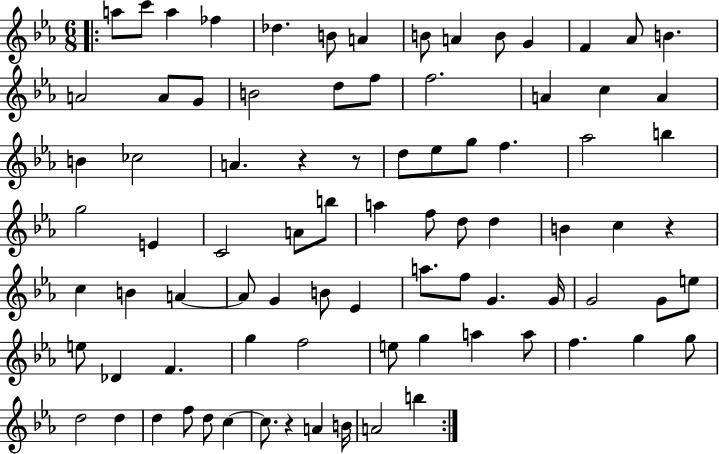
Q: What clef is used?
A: treble